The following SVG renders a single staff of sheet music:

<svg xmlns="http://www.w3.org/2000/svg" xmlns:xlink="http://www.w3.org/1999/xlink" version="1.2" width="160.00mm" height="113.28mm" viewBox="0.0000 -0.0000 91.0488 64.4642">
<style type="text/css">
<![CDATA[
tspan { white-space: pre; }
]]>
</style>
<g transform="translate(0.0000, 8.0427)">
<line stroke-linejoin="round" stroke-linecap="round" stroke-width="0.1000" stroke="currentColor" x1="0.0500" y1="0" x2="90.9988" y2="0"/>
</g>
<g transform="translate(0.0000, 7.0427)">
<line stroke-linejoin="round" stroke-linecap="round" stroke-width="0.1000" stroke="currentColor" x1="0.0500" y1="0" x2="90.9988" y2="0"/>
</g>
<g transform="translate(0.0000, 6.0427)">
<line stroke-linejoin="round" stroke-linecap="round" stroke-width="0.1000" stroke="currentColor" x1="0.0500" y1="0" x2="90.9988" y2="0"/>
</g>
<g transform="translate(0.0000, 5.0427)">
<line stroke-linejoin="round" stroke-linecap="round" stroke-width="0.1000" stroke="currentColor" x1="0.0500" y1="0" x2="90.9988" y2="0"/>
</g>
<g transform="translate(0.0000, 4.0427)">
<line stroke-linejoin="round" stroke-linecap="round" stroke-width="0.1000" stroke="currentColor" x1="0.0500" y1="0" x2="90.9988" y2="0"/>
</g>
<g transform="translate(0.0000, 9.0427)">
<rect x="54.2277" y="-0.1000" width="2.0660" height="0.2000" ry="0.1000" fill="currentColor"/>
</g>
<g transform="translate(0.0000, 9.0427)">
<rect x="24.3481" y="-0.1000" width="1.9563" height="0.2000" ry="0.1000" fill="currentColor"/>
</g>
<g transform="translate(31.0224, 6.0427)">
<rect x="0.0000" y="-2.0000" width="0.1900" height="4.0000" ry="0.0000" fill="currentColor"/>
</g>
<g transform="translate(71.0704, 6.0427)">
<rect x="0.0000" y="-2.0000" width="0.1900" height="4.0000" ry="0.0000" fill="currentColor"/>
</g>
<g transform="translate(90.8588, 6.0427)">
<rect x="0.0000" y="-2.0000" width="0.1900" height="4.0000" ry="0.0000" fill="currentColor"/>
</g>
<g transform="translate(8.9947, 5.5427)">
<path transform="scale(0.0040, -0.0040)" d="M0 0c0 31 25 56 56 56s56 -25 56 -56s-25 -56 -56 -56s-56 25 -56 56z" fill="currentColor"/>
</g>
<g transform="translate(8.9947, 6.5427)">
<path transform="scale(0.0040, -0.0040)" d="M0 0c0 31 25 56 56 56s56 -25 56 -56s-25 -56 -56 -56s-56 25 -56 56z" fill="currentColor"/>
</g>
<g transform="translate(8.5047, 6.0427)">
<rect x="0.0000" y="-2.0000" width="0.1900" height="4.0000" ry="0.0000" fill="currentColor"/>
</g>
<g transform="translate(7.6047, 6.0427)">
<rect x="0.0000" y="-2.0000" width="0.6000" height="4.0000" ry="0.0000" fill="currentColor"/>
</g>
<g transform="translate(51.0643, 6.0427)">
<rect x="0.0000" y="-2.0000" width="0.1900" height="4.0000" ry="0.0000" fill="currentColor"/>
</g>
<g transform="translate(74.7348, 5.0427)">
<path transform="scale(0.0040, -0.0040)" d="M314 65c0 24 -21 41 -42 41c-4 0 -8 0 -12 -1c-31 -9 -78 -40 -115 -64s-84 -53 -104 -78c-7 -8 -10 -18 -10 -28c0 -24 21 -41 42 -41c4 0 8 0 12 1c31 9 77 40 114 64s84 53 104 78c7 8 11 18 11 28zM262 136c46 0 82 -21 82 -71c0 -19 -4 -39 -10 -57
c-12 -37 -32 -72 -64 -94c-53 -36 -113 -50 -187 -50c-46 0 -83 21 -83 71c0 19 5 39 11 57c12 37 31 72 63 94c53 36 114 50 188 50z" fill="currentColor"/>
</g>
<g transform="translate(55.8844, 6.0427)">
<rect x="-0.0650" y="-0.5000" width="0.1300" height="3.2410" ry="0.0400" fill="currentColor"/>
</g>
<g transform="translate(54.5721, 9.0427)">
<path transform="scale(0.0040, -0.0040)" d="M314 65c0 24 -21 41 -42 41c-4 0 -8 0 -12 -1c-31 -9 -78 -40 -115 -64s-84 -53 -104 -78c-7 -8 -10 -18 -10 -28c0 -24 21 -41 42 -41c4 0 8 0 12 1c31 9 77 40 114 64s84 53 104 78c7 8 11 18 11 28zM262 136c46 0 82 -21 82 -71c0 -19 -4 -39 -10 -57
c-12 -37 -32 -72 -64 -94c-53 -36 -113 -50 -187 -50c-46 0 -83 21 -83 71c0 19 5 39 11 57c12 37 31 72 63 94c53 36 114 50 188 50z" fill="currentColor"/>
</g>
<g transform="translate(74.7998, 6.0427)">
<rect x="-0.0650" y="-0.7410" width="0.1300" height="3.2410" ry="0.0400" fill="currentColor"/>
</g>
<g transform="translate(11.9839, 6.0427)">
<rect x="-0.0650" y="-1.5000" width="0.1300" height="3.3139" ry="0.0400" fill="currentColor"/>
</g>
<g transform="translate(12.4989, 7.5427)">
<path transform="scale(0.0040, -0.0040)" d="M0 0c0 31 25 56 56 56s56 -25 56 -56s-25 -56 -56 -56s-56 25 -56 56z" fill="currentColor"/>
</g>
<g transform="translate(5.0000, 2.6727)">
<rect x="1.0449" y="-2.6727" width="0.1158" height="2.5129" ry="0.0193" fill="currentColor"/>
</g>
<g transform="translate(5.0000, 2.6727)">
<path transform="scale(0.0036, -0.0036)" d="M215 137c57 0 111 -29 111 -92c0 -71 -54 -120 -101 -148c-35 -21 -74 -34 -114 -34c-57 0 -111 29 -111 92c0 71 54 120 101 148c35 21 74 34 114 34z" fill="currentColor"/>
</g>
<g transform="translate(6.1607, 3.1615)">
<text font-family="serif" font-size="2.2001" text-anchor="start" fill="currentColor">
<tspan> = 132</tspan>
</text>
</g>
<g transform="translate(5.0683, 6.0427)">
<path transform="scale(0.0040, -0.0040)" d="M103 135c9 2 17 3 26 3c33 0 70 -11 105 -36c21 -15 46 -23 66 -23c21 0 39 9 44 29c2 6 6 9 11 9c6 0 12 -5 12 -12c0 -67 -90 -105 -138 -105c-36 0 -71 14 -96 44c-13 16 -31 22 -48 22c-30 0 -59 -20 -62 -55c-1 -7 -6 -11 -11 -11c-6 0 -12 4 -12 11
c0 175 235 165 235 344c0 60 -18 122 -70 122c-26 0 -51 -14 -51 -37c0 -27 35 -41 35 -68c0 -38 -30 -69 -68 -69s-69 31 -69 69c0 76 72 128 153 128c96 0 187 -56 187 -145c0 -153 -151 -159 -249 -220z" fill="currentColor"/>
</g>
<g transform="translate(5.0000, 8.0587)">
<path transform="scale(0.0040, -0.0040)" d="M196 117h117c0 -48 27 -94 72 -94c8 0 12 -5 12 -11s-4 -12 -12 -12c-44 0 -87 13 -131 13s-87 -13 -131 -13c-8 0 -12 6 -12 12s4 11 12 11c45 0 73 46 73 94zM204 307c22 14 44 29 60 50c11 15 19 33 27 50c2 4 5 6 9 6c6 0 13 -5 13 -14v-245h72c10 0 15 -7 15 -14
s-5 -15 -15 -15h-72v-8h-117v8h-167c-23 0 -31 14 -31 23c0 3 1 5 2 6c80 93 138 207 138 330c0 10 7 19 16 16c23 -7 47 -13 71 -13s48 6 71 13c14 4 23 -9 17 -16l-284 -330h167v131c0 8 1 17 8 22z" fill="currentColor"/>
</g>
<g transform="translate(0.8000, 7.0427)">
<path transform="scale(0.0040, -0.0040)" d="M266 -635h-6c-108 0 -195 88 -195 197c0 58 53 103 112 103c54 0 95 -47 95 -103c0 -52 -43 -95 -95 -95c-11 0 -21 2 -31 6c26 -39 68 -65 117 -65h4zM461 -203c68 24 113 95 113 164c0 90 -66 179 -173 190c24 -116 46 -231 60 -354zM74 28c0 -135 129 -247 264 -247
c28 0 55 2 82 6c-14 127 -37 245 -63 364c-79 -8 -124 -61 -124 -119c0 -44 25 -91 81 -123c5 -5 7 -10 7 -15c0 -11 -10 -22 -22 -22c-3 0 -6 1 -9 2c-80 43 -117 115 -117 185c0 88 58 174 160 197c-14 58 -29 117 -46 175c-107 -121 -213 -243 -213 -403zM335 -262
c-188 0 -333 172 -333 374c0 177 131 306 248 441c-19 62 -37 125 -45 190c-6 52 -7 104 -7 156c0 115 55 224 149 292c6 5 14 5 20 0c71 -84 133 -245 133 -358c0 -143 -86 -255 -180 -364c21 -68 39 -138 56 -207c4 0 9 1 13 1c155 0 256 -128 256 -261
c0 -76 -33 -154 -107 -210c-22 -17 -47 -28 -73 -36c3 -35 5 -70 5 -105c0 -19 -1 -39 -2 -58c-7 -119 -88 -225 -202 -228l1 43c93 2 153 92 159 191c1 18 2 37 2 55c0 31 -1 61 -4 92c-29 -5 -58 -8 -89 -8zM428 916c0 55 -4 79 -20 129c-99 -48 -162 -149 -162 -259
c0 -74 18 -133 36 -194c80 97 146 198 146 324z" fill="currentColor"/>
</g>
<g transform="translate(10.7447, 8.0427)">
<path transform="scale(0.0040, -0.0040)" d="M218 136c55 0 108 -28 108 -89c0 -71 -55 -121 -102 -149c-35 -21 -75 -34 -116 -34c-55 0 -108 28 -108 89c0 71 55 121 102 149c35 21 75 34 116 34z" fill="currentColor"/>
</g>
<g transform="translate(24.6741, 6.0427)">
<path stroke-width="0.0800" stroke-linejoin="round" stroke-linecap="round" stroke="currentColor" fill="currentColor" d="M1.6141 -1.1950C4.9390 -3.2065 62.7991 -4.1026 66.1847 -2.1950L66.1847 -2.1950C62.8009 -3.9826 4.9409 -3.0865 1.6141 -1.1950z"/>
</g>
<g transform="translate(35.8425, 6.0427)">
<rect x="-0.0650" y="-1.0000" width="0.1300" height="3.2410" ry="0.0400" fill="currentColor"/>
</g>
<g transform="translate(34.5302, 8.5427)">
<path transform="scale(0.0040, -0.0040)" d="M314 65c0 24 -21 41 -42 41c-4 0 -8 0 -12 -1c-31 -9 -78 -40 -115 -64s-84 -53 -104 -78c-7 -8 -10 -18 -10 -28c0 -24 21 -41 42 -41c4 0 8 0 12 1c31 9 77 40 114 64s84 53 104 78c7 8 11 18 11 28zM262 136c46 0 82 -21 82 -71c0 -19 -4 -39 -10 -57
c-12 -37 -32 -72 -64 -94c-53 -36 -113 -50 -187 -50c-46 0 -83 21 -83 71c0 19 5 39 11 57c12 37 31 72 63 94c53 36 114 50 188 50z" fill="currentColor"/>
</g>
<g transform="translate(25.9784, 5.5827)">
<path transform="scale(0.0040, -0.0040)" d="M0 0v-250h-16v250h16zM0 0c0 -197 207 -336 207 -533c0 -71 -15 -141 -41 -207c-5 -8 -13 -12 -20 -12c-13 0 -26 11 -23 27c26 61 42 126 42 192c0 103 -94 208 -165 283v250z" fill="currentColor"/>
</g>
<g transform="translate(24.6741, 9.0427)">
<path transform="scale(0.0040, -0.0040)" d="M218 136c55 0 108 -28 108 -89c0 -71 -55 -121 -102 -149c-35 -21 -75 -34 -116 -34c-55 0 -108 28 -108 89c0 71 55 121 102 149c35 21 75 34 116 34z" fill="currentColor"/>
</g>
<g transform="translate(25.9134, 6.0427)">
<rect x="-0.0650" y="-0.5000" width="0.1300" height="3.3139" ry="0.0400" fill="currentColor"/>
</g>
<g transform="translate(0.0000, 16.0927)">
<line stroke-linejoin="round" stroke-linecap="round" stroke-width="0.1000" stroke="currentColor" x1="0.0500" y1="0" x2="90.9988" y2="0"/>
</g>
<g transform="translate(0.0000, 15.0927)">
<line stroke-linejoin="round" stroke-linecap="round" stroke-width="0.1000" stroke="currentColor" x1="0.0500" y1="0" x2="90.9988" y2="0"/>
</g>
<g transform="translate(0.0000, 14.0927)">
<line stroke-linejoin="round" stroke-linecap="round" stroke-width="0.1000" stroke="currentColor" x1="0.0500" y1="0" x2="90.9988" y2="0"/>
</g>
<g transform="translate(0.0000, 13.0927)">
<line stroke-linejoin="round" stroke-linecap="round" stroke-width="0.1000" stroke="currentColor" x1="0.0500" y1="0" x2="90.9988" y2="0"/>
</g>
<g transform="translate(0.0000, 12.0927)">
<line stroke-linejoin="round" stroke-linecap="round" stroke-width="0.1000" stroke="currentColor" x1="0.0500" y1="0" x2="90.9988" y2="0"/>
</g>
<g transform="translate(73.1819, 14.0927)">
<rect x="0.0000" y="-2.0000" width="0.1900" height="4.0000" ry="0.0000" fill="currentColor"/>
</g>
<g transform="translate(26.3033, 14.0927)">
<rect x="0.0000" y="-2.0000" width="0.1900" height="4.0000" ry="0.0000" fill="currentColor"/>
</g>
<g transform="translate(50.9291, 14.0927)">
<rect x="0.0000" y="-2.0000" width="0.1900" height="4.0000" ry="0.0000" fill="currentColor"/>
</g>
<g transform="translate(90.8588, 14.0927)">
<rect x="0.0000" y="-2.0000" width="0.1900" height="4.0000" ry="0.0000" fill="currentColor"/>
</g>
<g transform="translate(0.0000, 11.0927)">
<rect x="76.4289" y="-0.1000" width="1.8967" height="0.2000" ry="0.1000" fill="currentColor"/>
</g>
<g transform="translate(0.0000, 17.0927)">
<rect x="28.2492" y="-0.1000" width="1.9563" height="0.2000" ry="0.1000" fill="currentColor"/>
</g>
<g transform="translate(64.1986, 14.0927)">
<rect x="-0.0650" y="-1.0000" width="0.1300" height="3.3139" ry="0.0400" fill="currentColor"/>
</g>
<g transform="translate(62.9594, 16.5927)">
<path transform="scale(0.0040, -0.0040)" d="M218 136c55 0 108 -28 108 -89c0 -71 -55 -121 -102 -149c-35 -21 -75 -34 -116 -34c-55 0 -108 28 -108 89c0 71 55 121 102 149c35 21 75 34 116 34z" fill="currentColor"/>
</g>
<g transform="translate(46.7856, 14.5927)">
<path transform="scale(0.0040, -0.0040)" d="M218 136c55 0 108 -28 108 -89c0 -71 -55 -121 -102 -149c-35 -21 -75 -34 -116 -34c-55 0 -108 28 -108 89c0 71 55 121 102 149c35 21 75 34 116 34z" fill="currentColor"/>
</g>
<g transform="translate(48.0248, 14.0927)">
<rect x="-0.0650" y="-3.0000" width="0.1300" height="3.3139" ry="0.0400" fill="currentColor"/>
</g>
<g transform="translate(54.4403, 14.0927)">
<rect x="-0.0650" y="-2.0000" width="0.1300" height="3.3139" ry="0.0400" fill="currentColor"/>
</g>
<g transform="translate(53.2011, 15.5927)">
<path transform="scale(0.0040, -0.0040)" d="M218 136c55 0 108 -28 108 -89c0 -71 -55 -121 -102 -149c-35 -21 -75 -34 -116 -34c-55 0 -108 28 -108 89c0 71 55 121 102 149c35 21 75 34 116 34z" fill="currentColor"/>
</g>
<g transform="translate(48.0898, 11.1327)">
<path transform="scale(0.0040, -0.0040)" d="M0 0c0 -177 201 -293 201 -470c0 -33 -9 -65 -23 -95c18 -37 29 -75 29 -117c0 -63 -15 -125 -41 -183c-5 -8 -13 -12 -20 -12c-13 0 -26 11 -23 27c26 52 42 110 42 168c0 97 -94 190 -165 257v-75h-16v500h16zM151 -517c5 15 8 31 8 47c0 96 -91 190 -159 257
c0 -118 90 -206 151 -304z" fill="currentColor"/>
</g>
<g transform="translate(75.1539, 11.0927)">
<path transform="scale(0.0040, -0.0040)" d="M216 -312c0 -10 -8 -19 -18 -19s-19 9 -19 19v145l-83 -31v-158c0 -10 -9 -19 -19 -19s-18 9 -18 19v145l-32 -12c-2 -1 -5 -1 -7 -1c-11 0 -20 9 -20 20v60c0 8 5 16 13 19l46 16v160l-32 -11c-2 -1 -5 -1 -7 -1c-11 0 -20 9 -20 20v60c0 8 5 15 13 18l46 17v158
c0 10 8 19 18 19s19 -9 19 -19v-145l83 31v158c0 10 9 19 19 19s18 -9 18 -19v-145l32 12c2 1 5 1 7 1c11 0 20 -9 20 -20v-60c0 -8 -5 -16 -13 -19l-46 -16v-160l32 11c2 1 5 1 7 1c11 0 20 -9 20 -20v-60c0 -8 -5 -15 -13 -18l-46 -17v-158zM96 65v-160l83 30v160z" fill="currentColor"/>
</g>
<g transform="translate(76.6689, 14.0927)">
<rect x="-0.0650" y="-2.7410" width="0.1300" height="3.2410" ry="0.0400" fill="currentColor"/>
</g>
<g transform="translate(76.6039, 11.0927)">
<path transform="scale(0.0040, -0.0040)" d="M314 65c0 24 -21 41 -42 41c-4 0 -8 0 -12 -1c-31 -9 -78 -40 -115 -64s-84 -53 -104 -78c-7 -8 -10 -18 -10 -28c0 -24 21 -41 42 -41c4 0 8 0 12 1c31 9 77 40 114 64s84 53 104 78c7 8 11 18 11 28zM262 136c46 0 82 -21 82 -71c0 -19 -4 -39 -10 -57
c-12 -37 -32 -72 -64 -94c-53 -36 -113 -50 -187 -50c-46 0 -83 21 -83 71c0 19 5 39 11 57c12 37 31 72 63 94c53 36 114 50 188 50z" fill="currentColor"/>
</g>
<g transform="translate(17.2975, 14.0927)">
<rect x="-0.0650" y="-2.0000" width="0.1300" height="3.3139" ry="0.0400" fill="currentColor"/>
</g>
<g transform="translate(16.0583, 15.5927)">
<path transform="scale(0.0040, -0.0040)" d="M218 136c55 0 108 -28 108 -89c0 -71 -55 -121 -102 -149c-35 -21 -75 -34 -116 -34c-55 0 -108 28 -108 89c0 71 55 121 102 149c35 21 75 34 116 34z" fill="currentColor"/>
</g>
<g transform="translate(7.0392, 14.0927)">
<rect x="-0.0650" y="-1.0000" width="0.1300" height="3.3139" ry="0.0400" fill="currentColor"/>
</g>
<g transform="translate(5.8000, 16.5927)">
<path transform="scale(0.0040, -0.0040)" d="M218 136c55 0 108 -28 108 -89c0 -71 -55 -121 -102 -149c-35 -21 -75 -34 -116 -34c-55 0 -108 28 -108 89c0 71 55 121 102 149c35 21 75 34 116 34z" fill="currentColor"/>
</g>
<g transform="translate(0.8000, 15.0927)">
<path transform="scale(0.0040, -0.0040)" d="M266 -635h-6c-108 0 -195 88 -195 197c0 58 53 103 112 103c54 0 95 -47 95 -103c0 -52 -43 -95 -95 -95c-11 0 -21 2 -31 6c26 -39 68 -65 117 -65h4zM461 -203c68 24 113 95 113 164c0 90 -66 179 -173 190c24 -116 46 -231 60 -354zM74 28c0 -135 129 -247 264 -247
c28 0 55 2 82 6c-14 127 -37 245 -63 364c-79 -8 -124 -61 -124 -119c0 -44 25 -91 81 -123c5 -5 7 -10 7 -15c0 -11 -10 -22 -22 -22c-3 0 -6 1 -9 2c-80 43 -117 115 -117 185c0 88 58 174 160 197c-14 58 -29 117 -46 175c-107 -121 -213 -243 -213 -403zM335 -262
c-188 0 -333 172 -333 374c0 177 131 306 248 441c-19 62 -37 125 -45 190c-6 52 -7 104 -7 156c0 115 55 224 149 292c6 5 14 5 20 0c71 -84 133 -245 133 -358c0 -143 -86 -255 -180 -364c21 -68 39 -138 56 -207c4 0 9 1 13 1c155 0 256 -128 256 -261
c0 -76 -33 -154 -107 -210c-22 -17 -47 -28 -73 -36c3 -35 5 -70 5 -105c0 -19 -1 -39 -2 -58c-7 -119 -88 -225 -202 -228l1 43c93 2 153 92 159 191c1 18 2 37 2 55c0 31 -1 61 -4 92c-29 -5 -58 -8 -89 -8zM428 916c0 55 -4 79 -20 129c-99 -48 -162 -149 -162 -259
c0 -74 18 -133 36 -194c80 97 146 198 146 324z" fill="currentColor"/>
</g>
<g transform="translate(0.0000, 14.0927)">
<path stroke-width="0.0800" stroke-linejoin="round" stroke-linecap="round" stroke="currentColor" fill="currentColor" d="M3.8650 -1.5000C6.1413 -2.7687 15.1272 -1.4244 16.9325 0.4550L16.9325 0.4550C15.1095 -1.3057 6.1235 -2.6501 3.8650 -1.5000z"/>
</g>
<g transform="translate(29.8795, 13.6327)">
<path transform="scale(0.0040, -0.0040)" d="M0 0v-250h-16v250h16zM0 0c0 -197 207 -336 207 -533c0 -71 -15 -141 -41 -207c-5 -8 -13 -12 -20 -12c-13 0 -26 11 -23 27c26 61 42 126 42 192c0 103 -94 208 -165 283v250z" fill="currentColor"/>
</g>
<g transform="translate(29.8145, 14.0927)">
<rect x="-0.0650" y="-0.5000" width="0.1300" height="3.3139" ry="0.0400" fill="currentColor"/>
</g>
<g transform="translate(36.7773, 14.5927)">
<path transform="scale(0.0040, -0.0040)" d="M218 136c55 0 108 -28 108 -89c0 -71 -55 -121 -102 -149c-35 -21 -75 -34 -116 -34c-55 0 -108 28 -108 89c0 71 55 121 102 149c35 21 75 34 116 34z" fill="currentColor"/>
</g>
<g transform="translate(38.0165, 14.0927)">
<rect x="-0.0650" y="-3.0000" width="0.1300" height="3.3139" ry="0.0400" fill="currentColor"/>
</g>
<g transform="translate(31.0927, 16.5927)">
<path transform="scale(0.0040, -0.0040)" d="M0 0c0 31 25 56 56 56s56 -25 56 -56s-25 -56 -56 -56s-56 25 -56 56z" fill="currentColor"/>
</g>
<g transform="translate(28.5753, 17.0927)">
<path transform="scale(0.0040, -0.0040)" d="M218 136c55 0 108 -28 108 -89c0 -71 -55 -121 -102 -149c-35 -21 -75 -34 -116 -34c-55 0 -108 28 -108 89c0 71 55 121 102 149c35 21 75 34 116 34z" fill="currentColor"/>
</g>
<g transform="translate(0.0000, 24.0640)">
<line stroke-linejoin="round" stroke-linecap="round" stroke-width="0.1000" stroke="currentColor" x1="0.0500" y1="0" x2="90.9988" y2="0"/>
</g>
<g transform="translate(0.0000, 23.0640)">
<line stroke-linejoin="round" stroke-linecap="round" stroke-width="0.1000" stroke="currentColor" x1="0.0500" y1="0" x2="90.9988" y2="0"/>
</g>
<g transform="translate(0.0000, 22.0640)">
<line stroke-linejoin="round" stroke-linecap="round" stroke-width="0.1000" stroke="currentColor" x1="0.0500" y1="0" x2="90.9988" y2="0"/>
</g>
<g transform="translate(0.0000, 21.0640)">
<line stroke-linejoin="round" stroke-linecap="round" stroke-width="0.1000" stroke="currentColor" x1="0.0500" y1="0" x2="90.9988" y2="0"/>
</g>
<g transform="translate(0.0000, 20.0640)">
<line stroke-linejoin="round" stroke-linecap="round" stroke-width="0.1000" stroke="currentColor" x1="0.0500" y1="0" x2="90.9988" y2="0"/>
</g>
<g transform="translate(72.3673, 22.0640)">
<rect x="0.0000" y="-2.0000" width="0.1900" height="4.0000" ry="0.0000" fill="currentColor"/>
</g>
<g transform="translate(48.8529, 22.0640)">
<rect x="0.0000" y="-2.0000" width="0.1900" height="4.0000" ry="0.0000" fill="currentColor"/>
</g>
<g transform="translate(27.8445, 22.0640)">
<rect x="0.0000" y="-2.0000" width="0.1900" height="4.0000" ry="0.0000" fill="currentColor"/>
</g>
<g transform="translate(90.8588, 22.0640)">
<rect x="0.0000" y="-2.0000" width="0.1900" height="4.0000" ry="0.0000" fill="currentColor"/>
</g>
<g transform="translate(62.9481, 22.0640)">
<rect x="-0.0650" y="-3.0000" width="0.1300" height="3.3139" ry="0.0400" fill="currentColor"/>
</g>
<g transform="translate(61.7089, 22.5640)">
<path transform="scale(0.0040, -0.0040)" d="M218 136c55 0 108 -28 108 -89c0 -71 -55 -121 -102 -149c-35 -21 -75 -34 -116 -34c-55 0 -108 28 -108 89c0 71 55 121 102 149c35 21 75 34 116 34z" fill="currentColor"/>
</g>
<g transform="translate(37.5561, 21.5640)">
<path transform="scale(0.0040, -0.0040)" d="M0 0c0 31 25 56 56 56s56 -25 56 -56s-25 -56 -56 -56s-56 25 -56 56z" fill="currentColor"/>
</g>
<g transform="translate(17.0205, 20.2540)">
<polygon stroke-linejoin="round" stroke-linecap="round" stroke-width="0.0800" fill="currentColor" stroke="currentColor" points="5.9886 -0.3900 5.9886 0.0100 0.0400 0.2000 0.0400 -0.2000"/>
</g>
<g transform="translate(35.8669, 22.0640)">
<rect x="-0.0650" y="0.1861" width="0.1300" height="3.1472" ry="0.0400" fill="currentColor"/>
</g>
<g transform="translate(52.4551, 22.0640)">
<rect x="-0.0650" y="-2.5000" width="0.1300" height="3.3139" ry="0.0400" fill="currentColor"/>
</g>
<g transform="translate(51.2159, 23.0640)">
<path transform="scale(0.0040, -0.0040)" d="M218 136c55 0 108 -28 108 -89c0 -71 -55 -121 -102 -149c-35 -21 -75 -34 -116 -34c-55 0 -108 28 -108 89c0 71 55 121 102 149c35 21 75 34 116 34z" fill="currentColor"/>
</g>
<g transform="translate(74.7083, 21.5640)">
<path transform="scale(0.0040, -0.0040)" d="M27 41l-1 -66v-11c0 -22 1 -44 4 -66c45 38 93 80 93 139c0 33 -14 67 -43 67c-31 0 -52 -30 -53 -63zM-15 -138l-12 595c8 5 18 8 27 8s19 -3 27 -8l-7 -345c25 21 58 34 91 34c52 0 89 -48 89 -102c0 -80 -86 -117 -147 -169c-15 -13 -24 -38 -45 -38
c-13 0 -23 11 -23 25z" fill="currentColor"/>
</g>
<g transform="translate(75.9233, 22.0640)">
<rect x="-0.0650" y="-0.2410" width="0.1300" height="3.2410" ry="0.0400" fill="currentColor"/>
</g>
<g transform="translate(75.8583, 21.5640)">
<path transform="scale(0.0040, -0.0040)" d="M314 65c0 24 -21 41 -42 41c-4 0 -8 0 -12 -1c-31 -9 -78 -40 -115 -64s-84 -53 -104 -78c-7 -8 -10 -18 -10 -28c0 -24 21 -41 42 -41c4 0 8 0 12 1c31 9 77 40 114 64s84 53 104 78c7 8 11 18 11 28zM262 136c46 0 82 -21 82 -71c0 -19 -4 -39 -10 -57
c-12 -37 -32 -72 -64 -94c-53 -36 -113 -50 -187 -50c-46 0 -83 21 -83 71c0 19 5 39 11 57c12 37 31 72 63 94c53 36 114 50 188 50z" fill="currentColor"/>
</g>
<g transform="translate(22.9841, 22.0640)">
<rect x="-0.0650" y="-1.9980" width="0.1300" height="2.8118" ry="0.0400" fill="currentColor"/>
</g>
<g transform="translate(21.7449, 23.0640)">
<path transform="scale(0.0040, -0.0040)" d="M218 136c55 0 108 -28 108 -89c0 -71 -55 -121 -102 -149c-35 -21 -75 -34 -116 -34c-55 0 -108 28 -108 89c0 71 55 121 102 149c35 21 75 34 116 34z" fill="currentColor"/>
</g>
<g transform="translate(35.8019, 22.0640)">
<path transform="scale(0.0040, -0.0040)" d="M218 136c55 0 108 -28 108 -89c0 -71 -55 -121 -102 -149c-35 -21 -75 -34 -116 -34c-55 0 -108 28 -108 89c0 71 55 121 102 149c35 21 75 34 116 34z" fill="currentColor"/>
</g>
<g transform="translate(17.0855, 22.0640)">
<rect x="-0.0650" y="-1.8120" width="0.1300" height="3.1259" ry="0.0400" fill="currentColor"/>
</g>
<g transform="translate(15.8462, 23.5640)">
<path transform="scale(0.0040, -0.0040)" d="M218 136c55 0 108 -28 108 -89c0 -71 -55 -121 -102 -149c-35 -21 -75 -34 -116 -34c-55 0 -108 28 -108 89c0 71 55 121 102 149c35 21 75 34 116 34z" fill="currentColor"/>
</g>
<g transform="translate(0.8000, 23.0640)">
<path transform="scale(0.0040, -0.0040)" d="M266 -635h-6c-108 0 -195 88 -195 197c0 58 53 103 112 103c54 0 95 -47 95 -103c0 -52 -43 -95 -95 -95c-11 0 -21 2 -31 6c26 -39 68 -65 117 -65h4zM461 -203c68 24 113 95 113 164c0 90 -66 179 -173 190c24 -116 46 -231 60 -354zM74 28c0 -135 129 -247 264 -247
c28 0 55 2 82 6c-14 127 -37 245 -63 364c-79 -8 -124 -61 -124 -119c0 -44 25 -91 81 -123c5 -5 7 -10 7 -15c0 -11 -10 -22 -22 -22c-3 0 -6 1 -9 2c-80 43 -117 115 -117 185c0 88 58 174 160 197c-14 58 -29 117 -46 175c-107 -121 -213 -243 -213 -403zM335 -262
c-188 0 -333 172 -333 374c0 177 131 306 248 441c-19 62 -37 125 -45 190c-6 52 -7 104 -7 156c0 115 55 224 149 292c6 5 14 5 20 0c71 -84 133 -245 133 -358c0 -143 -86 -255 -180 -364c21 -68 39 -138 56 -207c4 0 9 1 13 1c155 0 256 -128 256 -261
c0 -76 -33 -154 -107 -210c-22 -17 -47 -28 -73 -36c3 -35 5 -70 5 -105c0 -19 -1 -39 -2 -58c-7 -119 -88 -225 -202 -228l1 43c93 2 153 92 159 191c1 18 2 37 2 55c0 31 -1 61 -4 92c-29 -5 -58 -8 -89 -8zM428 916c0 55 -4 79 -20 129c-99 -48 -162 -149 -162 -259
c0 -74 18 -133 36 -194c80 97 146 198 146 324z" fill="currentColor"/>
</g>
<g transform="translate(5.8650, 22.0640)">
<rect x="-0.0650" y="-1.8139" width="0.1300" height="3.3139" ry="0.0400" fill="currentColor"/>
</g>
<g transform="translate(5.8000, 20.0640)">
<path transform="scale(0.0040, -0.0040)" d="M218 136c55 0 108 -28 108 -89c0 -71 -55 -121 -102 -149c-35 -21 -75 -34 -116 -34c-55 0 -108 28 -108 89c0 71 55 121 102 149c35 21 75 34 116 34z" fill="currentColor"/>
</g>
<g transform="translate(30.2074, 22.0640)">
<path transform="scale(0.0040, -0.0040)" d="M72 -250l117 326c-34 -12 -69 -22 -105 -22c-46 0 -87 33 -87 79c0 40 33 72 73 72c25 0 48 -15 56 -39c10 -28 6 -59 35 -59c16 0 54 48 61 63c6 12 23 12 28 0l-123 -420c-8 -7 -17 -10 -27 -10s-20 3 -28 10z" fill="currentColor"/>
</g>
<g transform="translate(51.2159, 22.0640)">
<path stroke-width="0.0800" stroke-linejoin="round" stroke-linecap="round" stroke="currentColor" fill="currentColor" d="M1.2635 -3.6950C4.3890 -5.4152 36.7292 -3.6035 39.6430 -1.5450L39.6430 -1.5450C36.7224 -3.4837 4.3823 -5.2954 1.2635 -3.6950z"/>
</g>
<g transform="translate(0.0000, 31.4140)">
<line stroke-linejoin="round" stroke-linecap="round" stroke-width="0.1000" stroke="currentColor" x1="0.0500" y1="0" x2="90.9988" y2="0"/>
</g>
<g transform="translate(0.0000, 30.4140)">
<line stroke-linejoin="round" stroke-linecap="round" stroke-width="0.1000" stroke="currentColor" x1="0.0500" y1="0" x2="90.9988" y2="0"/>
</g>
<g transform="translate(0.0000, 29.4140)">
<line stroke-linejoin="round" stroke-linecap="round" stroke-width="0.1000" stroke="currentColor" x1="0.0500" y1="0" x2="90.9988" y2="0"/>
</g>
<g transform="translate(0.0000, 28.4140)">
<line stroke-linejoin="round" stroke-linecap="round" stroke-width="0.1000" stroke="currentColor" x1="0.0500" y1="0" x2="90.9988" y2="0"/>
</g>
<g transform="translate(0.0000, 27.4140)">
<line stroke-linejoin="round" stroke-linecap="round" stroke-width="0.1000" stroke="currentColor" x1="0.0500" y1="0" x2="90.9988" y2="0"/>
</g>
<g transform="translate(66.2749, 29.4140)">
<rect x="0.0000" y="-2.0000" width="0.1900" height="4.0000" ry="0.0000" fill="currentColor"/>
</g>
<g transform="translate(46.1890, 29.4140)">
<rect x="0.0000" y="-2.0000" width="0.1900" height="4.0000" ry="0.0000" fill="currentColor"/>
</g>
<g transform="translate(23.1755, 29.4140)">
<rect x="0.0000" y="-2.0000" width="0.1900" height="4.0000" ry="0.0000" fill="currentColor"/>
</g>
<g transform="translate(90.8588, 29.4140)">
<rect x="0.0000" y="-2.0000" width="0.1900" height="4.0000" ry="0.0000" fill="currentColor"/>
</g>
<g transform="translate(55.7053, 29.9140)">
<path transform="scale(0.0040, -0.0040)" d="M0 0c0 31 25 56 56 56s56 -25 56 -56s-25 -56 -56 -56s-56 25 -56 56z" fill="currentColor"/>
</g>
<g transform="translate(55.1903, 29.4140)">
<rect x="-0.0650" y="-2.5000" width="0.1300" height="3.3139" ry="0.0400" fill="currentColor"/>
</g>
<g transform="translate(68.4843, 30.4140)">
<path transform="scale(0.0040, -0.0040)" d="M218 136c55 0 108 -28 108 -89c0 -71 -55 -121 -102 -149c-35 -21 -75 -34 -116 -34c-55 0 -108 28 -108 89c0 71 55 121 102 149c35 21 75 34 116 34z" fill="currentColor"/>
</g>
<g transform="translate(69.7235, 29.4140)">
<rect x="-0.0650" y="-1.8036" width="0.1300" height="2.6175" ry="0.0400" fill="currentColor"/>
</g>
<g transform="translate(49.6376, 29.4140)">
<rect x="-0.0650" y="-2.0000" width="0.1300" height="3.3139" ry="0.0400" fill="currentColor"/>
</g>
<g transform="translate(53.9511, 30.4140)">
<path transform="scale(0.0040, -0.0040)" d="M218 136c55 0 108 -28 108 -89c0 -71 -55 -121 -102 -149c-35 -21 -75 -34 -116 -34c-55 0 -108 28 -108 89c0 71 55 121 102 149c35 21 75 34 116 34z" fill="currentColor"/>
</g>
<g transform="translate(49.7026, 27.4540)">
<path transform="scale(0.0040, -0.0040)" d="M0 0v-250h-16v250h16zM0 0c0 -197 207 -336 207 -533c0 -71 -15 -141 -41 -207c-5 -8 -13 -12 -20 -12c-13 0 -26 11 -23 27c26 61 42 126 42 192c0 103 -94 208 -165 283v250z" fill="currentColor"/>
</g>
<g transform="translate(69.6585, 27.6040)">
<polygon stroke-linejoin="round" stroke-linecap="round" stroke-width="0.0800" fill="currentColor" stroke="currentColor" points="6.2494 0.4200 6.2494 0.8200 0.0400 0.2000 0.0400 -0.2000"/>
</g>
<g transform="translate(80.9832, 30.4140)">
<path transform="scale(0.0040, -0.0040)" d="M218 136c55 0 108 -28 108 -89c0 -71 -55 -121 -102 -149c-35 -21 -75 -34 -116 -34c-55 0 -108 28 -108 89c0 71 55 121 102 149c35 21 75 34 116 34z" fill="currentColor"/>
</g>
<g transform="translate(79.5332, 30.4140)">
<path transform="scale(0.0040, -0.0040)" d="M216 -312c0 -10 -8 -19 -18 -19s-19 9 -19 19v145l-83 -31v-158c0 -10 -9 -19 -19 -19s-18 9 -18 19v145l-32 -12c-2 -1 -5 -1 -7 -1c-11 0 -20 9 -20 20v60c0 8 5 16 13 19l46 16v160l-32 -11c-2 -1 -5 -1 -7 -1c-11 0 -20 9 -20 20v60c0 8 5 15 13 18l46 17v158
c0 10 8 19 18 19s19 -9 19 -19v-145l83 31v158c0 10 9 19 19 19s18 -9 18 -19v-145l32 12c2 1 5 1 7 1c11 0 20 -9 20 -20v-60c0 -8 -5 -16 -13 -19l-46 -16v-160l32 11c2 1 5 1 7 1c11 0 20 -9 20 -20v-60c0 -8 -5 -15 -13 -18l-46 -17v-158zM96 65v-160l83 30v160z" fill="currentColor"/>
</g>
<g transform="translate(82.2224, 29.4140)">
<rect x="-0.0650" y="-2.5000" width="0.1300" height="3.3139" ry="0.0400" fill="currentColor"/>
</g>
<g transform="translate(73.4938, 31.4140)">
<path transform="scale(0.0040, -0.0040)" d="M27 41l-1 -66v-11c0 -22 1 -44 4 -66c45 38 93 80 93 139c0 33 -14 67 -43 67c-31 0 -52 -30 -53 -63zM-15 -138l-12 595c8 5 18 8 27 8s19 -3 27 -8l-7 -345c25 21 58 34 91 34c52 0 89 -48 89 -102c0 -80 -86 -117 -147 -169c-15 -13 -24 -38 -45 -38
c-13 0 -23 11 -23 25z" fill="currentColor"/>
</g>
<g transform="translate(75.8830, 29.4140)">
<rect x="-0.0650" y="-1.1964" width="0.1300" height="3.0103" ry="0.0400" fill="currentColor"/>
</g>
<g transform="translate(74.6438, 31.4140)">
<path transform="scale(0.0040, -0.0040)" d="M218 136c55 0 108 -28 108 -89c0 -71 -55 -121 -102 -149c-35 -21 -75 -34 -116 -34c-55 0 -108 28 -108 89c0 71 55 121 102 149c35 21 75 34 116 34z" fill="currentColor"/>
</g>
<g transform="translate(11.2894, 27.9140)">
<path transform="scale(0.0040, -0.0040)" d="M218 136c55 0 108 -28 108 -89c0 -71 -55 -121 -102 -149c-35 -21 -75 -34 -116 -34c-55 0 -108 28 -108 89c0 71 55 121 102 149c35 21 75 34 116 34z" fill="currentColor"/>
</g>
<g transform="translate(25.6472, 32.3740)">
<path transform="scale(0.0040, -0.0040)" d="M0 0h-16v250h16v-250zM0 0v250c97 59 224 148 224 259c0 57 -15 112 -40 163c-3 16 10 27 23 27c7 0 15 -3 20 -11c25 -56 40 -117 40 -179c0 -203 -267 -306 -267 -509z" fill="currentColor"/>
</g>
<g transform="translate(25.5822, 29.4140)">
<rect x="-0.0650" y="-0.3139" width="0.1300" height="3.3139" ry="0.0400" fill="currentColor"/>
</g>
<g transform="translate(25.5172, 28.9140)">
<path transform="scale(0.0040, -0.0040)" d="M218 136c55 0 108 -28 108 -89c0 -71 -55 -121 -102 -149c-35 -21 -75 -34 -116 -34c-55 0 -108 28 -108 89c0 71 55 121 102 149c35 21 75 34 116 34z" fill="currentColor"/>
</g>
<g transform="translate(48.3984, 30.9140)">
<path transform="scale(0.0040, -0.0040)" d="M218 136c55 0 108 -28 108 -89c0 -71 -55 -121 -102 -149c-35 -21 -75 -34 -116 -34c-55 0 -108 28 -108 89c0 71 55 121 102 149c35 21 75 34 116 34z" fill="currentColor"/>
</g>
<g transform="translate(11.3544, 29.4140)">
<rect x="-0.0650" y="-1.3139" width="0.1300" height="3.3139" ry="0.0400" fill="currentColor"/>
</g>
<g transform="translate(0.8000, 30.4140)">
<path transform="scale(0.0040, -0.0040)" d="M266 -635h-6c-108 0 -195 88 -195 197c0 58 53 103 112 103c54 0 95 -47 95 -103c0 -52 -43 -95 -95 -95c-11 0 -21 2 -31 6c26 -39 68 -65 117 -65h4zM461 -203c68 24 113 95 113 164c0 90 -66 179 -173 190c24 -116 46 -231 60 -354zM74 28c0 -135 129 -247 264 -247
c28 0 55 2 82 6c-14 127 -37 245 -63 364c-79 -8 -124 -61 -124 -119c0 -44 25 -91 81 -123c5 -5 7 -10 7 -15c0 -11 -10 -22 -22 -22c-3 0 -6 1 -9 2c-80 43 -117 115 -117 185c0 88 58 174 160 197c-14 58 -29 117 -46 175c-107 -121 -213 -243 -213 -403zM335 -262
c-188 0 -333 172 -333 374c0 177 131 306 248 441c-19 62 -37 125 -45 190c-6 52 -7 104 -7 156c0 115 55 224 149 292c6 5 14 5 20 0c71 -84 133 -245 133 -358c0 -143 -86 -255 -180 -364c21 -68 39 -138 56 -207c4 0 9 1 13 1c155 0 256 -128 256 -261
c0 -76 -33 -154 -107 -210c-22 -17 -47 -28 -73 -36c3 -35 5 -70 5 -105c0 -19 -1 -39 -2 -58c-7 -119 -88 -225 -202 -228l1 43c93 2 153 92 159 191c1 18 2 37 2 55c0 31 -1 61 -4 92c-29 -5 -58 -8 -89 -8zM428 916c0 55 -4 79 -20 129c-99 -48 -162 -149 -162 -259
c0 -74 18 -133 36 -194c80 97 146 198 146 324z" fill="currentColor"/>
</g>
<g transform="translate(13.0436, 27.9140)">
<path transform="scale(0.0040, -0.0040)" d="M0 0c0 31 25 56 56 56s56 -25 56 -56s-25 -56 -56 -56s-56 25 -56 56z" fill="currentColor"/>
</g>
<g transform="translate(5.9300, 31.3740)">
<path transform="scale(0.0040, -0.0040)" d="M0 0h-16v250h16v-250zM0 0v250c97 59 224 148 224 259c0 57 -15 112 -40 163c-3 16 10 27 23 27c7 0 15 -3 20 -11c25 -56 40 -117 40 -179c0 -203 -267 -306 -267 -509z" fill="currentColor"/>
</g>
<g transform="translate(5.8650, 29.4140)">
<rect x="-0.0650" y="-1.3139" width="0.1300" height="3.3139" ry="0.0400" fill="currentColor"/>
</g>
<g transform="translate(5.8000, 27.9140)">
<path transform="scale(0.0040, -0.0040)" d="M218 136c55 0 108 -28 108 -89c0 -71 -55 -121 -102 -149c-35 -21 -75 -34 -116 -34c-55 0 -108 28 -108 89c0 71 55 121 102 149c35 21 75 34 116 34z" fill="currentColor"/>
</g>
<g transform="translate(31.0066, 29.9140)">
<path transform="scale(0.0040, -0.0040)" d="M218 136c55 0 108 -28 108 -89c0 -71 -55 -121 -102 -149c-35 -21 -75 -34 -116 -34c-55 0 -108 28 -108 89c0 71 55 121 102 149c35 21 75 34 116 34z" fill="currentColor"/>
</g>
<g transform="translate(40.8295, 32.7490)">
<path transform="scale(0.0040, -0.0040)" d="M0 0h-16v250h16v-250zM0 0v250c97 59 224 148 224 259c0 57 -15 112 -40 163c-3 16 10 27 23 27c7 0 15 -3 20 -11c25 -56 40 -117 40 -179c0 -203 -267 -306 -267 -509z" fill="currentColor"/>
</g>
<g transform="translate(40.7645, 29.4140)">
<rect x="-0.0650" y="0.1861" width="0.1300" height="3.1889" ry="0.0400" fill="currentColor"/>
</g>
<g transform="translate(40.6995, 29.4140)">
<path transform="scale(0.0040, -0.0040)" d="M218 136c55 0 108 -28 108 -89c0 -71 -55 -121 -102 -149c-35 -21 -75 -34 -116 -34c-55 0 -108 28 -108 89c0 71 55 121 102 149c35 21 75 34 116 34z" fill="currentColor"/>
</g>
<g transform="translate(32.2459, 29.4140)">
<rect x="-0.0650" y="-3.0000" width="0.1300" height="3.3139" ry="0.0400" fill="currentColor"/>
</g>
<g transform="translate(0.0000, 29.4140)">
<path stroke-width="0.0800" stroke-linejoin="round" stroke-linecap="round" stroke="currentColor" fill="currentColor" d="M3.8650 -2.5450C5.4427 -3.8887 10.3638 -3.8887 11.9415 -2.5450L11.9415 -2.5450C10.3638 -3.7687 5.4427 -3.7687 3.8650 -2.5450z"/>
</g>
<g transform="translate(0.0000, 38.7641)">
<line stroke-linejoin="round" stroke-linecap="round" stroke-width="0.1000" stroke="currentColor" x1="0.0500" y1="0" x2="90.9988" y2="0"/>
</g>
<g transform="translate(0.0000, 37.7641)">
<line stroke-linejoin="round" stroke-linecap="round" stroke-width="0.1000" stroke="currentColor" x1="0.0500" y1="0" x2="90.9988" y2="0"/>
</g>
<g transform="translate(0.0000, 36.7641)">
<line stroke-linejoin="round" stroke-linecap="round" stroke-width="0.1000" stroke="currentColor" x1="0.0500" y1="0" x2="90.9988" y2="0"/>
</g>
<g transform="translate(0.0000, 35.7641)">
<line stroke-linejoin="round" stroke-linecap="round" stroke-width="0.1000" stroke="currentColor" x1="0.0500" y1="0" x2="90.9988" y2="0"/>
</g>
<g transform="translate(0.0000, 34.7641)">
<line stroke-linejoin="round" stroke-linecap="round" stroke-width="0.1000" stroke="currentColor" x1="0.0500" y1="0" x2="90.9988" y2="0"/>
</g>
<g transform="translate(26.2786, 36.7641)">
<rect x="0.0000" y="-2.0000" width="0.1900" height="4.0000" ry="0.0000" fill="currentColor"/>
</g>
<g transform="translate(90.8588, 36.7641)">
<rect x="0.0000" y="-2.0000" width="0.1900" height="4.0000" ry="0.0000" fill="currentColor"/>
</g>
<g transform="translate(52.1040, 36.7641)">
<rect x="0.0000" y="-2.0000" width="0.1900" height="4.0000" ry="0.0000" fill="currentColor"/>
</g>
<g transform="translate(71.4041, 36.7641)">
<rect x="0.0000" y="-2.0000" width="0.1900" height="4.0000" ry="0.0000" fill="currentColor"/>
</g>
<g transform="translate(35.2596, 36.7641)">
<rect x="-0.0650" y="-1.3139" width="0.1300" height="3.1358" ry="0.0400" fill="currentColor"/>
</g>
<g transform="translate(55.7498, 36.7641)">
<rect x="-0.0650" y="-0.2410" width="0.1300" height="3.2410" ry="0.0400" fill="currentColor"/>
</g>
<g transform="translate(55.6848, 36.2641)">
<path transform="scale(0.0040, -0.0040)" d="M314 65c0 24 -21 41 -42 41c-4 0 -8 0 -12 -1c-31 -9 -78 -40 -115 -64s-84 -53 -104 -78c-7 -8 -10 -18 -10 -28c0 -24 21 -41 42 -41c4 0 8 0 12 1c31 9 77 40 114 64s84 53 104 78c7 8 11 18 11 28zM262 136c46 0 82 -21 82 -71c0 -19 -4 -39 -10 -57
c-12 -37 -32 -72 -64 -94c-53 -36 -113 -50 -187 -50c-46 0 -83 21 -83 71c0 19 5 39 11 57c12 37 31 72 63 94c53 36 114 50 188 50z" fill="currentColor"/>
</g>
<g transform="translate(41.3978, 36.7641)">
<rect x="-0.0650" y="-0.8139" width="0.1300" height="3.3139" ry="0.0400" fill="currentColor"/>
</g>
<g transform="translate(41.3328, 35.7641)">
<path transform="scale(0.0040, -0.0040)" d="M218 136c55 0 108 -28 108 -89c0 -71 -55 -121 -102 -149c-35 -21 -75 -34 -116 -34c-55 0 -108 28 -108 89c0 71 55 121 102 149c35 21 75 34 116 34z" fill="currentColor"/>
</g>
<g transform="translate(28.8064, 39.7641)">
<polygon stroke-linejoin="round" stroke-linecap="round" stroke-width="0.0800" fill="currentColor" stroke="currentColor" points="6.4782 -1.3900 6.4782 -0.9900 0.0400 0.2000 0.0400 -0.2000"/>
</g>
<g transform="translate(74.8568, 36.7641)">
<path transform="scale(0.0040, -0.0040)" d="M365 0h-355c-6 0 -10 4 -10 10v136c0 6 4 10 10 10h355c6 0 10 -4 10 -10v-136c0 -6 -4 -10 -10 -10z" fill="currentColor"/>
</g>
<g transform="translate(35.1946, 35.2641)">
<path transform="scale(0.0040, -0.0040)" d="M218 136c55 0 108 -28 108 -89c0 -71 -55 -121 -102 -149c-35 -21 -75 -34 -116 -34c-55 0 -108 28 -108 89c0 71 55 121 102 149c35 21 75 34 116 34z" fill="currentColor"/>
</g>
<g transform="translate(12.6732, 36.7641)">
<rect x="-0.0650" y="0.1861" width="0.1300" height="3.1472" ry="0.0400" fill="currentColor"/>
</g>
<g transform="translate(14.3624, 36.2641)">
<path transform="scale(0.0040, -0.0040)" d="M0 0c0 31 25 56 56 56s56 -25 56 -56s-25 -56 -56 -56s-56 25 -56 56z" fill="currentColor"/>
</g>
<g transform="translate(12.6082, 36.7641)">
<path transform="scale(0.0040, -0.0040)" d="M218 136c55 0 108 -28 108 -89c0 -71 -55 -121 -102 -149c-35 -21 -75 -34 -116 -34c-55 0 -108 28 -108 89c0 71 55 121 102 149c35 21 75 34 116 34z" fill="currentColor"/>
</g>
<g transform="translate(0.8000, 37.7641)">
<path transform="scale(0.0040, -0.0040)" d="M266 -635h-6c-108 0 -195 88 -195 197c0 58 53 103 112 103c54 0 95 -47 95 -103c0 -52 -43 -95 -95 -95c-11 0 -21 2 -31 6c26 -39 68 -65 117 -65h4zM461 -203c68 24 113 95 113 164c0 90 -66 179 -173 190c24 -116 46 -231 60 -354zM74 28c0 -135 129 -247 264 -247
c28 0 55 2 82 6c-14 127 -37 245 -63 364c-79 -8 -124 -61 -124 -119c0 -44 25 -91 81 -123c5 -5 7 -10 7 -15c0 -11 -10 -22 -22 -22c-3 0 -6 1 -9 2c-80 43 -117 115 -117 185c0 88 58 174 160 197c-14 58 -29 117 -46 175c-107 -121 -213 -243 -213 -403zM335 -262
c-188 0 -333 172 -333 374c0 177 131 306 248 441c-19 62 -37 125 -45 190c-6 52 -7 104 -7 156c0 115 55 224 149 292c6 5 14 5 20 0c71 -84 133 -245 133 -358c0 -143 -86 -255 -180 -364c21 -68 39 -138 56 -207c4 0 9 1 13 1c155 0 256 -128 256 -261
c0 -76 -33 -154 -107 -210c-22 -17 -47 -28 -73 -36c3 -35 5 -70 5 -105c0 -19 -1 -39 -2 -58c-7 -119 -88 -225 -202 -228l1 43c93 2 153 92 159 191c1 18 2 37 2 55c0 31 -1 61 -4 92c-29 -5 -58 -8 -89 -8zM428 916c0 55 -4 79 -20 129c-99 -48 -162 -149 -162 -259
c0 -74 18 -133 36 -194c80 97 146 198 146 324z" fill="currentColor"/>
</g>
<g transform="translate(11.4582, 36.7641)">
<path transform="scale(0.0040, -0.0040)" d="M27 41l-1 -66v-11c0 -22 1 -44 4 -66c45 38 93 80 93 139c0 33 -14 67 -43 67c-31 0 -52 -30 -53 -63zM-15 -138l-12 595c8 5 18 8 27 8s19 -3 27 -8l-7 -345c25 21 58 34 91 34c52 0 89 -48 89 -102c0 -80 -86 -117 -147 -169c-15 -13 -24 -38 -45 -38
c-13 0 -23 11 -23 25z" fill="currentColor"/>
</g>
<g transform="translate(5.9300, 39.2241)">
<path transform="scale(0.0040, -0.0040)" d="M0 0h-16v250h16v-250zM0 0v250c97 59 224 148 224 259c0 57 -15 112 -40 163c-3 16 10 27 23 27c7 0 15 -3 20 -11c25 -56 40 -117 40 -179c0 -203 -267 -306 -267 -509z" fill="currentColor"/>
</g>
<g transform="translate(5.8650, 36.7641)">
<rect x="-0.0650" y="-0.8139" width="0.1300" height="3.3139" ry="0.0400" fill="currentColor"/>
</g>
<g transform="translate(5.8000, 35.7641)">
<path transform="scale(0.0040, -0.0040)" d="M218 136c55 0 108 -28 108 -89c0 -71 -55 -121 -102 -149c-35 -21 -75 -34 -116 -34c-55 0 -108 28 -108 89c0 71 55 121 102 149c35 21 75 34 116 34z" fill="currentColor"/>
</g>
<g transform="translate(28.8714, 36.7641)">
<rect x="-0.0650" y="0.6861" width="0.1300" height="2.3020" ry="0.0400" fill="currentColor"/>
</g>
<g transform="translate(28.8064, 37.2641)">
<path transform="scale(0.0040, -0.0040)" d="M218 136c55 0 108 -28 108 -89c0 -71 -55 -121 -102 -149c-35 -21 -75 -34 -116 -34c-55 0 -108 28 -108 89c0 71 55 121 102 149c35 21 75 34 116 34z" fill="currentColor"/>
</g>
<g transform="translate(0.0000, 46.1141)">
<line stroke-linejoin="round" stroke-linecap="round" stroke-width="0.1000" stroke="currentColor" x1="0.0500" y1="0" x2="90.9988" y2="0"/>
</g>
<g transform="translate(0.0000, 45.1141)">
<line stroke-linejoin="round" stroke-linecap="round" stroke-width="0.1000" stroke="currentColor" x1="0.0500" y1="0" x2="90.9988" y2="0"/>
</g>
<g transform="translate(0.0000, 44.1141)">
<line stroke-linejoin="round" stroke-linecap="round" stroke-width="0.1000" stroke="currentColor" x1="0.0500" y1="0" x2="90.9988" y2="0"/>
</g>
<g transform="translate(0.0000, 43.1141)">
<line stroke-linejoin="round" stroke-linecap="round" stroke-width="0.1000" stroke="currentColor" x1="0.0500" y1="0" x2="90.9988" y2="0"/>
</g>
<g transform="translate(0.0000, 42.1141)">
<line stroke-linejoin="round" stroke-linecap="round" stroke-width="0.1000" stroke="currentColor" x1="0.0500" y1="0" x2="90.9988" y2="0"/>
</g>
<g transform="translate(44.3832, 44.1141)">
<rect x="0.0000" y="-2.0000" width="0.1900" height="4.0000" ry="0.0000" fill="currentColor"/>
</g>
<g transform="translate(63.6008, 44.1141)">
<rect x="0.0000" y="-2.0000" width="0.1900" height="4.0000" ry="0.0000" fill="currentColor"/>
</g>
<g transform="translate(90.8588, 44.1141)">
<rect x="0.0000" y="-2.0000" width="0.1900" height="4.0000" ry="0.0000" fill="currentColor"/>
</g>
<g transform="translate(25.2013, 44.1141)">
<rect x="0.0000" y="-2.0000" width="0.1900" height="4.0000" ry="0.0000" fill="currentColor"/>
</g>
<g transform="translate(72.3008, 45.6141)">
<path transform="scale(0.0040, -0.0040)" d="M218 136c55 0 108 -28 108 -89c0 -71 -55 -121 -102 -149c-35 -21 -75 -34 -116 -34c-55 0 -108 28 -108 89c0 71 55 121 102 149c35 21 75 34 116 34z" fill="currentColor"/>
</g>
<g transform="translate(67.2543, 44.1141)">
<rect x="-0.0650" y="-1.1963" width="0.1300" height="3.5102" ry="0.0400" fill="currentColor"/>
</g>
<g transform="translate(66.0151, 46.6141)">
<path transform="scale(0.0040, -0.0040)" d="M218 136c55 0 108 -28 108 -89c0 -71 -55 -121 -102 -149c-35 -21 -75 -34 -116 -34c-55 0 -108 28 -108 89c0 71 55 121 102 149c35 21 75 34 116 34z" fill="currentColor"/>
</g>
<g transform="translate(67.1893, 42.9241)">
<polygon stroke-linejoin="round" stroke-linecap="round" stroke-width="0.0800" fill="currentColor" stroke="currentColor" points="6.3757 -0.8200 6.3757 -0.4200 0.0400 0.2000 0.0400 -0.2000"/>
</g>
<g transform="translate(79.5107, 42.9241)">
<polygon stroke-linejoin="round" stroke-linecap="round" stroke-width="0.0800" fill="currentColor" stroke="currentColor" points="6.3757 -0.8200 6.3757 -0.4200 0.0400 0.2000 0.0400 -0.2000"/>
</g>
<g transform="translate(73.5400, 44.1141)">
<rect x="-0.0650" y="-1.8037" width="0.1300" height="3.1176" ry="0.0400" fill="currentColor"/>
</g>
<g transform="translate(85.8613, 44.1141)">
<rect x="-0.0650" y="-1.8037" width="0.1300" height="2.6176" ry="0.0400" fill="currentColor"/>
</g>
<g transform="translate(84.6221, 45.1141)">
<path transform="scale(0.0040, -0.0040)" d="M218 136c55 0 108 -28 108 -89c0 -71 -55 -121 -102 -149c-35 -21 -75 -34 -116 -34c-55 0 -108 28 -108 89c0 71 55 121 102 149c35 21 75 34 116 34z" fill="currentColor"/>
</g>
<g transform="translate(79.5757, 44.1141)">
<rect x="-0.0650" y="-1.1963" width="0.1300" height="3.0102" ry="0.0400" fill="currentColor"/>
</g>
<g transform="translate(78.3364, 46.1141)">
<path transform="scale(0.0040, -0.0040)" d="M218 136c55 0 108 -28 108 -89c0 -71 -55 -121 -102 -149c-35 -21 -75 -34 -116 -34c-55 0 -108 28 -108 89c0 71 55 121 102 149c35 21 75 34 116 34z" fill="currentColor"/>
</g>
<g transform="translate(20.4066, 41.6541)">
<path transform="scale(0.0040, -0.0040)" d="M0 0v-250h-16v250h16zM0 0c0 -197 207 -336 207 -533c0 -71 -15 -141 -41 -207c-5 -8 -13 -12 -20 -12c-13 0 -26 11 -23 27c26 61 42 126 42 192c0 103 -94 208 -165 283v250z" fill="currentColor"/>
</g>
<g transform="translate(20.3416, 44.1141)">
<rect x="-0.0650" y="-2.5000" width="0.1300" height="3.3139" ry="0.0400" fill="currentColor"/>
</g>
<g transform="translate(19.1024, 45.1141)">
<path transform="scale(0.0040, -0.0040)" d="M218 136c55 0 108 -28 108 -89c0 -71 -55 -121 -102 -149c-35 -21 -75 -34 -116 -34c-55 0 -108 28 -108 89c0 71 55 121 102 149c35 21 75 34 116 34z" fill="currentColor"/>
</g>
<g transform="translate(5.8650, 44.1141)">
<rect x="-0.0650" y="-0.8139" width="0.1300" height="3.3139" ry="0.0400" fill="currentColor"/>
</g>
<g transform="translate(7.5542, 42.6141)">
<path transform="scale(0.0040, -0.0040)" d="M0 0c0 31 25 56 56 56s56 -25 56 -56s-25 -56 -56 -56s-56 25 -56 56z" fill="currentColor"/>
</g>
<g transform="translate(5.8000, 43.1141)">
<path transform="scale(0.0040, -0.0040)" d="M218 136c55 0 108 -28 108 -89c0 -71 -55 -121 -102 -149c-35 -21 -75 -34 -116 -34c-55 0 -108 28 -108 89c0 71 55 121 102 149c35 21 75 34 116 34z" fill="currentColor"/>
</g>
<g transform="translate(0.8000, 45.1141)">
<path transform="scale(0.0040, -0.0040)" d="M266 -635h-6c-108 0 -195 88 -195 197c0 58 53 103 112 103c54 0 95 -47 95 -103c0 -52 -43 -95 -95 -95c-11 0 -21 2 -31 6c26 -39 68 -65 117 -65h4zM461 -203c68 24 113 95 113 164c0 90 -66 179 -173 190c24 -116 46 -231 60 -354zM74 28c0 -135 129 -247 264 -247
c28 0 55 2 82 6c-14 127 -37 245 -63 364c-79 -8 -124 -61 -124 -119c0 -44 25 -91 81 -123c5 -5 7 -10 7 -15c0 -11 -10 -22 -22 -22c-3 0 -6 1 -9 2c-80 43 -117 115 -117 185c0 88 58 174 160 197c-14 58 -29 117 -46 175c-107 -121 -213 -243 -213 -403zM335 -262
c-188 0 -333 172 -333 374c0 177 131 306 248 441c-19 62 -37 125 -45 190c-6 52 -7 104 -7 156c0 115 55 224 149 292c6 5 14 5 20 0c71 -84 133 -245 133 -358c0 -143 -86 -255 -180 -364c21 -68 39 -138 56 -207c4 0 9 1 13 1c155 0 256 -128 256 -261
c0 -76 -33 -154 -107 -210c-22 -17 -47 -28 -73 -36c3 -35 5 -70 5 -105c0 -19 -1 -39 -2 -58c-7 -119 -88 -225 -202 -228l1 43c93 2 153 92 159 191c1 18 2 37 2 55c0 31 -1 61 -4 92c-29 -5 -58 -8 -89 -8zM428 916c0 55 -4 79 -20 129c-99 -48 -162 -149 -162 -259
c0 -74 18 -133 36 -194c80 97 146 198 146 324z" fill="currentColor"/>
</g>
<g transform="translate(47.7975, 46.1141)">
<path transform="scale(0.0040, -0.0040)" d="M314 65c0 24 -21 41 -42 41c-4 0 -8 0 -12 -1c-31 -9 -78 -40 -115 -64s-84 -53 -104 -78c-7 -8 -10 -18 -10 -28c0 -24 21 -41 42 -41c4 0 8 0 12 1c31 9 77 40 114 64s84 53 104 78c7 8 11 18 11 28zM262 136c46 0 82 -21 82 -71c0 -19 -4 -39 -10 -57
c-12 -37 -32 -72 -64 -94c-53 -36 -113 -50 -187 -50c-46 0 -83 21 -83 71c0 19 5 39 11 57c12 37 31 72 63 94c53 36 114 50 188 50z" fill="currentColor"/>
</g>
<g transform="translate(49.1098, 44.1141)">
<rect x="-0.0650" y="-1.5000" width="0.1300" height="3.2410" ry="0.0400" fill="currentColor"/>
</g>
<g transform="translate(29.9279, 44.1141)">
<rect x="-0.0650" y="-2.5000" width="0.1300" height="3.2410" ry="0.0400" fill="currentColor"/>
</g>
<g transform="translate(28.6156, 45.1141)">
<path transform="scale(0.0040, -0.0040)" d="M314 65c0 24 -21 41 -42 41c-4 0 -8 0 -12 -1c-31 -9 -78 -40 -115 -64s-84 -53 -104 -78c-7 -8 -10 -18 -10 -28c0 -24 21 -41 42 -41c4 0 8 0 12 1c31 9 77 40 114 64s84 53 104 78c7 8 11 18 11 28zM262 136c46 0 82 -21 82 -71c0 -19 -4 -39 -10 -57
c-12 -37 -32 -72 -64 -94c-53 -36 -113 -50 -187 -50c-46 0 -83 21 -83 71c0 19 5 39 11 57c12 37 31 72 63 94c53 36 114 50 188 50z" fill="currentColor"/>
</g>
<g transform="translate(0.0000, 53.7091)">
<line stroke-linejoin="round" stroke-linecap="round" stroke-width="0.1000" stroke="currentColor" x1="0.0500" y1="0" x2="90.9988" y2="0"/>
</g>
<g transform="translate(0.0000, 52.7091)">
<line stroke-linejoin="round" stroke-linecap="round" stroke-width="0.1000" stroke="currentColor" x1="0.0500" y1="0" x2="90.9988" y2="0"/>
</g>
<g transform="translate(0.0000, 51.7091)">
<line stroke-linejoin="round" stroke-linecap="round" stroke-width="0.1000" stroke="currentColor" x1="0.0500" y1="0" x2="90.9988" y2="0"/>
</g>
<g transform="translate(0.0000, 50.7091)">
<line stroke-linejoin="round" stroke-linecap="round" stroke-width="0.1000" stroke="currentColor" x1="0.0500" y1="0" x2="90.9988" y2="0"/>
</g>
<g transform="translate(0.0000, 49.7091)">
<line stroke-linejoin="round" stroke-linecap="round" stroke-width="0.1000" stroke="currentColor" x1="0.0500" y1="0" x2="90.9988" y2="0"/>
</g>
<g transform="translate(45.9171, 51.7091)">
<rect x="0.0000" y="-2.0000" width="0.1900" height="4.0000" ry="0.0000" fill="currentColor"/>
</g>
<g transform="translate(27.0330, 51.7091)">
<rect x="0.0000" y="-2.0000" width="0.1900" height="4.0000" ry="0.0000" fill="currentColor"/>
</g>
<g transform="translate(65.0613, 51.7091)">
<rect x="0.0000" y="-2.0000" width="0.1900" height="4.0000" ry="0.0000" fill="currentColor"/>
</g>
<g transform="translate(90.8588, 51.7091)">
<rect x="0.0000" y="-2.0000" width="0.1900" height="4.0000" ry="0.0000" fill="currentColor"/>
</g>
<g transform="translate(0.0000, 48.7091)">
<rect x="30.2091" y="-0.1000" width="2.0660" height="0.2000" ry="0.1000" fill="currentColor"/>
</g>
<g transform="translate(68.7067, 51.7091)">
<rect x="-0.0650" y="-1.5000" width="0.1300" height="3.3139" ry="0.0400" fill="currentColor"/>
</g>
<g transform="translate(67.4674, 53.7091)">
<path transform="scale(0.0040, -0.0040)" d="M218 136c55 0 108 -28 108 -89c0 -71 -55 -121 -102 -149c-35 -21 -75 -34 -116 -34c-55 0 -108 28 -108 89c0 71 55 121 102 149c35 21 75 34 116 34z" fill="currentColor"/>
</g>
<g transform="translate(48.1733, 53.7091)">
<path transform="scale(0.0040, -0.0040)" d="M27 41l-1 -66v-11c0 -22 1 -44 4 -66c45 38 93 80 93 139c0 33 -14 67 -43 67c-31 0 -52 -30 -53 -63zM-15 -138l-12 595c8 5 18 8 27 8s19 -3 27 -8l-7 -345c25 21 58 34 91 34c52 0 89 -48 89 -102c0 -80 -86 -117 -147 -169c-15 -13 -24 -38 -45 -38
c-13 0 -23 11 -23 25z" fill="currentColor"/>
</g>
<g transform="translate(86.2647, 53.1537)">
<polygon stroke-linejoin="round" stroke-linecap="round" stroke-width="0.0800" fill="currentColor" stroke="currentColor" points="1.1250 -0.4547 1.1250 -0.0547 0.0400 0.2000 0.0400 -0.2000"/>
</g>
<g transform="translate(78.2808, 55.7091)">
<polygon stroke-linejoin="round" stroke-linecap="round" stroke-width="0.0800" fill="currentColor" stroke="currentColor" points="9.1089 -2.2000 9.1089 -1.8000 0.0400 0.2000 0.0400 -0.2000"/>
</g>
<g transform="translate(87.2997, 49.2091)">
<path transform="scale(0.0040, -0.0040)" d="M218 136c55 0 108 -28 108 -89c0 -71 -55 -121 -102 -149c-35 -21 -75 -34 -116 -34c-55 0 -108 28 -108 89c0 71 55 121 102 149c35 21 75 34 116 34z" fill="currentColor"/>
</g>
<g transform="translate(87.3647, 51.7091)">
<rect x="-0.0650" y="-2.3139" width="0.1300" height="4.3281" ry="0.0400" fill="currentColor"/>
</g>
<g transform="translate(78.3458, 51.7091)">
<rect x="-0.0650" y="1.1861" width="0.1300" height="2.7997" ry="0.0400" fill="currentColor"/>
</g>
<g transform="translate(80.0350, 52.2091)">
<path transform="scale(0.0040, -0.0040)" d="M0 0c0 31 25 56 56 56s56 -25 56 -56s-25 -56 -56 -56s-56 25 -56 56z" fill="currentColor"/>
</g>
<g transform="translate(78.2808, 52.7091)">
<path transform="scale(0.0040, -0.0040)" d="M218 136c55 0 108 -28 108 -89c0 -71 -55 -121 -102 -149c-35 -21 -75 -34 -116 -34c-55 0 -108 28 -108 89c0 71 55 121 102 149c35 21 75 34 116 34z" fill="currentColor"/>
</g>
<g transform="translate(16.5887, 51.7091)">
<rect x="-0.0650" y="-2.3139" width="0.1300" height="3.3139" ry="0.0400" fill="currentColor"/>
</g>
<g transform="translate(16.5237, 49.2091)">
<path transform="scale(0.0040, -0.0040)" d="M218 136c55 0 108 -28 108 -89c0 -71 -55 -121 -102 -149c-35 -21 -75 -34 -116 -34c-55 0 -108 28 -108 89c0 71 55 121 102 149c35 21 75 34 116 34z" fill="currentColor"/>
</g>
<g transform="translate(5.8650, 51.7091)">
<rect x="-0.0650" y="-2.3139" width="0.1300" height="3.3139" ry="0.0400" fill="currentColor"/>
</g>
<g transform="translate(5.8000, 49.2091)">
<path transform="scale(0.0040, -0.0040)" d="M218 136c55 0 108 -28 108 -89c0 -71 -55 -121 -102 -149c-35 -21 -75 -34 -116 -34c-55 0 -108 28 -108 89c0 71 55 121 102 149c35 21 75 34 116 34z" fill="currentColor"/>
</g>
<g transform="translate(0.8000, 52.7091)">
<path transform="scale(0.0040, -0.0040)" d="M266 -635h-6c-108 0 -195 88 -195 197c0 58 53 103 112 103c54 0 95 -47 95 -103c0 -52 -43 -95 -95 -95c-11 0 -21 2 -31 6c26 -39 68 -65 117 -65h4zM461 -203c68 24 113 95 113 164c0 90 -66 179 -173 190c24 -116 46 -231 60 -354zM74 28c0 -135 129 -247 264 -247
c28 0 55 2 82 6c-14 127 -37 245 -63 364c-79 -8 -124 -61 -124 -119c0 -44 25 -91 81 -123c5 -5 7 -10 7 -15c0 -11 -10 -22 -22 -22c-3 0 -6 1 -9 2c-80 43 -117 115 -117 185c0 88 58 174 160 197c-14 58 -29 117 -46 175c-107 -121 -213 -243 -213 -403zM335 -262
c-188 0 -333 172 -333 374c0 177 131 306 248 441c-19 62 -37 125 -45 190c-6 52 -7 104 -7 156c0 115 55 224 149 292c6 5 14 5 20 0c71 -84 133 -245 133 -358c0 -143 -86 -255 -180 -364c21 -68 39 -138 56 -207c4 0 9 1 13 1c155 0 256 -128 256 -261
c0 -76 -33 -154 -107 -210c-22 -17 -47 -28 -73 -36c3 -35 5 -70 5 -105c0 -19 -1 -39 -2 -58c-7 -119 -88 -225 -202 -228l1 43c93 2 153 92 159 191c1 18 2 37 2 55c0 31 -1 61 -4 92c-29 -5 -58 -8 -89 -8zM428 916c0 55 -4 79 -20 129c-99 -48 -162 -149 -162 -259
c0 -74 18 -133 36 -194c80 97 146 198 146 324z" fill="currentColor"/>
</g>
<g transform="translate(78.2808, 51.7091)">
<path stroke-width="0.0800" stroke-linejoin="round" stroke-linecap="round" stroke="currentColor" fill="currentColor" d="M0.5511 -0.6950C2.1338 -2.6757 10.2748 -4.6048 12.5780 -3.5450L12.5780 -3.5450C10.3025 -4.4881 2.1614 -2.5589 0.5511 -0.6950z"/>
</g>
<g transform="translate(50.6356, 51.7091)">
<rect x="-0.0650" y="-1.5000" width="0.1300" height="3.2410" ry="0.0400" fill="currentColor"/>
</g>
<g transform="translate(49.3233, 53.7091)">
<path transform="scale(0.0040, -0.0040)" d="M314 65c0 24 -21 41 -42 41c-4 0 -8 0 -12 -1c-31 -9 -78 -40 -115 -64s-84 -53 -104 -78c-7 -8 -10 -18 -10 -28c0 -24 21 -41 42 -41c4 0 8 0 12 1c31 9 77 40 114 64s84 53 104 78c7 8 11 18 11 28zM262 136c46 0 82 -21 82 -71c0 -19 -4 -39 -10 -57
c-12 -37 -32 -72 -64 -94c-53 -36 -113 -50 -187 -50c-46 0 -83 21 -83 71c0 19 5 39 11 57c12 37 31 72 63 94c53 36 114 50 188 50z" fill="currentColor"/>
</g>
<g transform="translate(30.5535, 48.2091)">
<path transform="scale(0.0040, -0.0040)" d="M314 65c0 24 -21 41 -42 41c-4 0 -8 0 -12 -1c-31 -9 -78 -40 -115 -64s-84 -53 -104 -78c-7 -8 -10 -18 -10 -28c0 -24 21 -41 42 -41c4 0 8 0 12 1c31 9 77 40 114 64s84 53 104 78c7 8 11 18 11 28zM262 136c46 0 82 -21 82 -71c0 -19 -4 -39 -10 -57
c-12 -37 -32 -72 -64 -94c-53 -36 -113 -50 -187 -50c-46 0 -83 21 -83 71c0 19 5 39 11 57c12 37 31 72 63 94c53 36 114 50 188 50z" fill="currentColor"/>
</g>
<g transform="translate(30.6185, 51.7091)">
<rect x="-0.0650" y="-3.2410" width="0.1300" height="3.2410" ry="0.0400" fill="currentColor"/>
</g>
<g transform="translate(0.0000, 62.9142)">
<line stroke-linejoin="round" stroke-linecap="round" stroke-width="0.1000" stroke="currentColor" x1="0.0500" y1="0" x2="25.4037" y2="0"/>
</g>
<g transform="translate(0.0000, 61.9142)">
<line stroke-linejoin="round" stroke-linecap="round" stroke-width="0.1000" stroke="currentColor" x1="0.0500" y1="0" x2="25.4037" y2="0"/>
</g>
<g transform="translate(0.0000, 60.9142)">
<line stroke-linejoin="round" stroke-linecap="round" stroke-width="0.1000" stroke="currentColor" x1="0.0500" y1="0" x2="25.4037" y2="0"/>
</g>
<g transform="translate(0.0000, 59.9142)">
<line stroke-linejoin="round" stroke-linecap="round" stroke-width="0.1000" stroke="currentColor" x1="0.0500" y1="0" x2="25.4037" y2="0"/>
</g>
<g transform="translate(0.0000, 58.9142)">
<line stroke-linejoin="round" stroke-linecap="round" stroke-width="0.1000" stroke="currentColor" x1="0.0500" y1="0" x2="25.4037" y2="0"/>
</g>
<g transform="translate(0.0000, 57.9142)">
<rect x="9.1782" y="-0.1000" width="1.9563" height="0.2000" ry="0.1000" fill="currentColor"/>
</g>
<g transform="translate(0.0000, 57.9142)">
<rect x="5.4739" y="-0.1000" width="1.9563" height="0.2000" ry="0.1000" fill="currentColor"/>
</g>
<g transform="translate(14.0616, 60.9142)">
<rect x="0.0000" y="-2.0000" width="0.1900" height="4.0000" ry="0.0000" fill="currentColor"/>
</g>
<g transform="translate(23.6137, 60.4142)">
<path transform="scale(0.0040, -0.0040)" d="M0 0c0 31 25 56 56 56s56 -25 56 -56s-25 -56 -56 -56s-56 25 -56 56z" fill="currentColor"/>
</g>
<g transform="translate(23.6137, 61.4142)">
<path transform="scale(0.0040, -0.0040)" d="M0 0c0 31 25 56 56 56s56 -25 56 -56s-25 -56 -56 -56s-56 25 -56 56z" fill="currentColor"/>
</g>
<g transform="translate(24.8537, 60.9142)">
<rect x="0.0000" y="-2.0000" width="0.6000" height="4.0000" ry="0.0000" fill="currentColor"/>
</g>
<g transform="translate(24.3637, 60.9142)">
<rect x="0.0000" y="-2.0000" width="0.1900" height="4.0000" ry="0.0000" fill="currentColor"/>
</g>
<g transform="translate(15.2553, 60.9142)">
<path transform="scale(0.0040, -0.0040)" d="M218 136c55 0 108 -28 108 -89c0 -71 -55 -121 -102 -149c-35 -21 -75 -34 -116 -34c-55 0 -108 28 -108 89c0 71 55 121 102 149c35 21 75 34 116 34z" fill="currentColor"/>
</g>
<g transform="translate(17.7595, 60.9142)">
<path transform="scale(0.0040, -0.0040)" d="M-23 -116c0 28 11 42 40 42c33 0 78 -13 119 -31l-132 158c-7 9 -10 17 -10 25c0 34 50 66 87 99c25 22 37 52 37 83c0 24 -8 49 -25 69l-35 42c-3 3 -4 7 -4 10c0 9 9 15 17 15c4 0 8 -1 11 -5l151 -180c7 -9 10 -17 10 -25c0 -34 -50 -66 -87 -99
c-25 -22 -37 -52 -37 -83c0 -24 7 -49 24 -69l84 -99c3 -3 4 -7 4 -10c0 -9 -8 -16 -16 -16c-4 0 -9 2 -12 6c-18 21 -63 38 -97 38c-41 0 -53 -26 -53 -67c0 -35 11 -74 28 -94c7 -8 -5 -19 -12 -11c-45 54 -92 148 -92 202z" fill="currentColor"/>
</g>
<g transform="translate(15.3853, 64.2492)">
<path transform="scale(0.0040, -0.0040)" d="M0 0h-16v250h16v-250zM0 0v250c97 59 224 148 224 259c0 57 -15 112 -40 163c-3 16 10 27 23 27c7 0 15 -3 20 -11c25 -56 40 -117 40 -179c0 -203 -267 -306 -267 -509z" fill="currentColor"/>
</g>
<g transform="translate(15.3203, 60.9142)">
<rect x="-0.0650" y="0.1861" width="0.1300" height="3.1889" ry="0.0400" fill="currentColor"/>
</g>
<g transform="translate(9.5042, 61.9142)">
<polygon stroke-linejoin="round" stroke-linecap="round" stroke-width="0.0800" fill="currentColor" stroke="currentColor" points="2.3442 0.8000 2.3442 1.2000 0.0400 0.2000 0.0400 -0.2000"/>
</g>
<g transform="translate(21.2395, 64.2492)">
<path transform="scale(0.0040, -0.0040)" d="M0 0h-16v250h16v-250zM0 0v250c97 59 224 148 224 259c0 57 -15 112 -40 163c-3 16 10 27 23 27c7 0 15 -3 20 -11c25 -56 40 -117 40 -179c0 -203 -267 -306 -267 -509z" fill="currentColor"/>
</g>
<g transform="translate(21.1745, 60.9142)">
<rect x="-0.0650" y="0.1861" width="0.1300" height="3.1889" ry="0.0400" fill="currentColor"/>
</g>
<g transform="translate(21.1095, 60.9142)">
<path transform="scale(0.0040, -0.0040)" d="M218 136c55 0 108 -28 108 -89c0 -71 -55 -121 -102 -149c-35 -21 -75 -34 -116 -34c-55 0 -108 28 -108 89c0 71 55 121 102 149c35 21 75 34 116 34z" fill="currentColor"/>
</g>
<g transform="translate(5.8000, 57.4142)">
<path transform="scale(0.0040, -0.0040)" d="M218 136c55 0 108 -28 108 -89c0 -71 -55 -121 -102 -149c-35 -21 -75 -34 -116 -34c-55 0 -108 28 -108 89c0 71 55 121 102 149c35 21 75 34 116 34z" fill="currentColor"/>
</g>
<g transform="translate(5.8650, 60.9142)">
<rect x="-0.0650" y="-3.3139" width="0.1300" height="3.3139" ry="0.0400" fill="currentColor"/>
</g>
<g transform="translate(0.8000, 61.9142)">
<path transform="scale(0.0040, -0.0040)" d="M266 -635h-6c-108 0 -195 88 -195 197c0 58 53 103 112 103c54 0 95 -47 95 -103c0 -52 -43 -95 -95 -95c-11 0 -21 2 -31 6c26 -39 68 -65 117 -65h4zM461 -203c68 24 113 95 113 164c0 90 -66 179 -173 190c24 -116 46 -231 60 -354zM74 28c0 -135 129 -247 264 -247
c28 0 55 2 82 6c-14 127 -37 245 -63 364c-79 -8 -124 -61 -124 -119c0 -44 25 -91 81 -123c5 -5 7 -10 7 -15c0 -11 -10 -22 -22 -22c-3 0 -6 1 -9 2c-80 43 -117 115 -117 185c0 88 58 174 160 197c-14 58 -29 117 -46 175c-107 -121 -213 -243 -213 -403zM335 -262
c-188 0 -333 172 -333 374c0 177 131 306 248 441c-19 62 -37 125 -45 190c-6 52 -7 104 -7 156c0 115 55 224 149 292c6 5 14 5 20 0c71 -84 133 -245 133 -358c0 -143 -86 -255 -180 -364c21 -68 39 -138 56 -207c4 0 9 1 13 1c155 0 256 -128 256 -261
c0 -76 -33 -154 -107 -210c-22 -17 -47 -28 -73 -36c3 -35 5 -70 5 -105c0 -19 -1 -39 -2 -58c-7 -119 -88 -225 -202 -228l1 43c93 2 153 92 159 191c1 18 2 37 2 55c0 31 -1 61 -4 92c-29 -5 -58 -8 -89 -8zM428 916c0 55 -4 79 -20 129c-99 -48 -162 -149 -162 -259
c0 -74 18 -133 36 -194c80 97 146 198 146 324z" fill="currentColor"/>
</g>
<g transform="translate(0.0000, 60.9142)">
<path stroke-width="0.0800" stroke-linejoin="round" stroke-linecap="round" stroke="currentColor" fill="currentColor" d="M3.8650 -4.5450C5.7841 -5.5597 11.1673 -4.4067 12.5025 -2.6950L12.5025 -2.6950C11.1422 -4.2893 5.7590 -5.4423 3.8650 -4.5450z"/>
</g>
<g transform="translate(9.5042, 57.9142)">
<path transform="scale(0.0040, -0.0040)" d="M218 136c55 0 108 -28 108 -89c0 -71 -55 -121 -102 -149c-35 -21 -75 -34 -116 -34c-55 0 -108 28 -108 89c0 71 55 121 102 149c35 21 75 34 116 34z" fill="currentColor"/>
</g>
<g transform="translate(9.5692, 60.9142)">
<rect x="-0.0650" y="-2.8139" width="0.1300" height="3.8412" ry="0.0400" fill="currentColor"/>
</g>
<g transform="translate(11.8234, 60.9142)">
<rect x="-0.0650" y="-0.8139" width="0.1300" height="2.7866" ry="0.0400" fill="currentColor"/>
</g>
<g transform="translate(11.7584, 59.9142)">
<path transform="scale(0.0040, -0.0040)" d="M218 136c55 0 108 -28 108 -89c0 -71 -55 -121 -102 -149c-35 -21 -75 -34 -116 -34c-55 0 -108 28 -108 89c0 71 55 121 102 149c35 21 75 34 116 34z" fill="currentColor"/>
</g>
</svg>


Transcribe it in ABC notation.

X:1
T:
M:2/4
L:1/8
Q:1/4=132
K:C
|: E3 (C | D4 | C4 | d4 |
D2 F2) | C3/2 A2 A/2 | F2 D2 | ^a4 |
f2 F G | z B3 | (G2 A2 | _c4 |
e e3) | c A2 B | F G3 | G _E ^G2 |
d _B3 | A e d2 | c4 | z4 |
d3 G | G4 | E4 | D F E G |
g2 g2 | b4 | _E4 | E2 (G3/2 g/2 |
b2 a d) | B z2 B :|